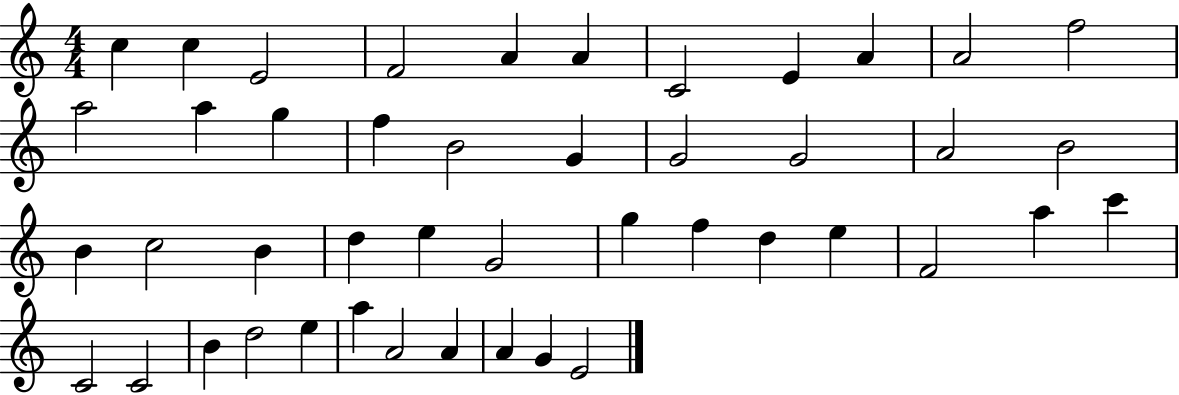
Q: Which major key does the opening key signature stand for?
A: C major